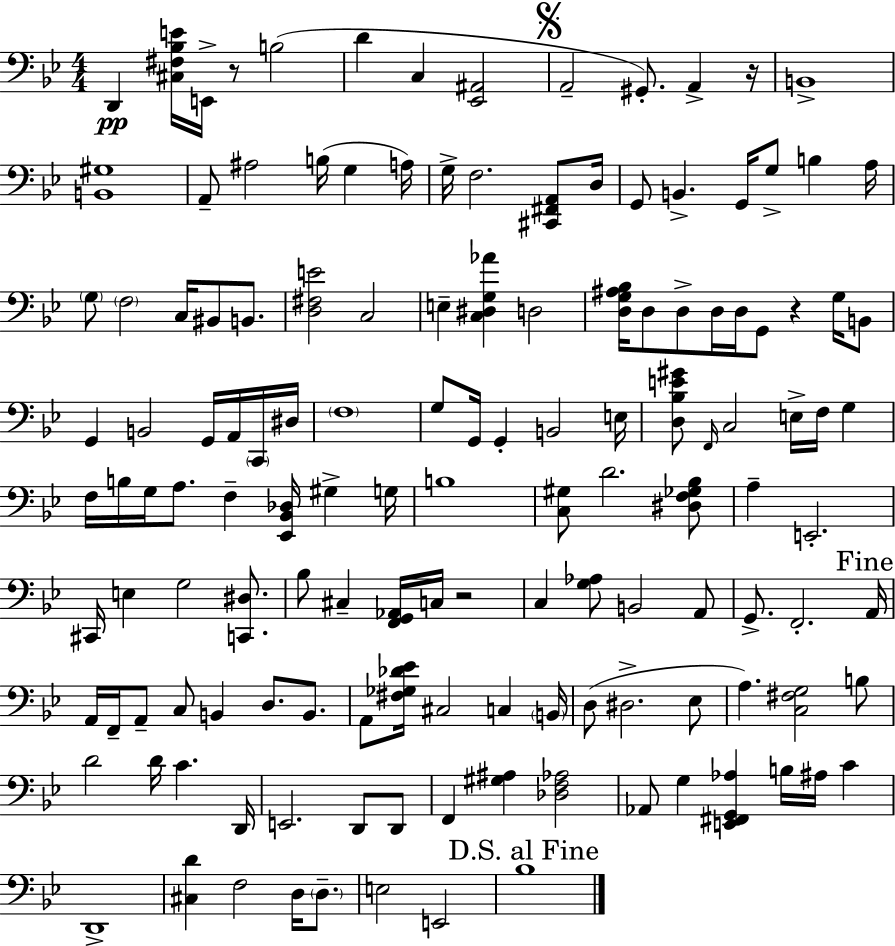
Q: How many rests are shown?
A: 4